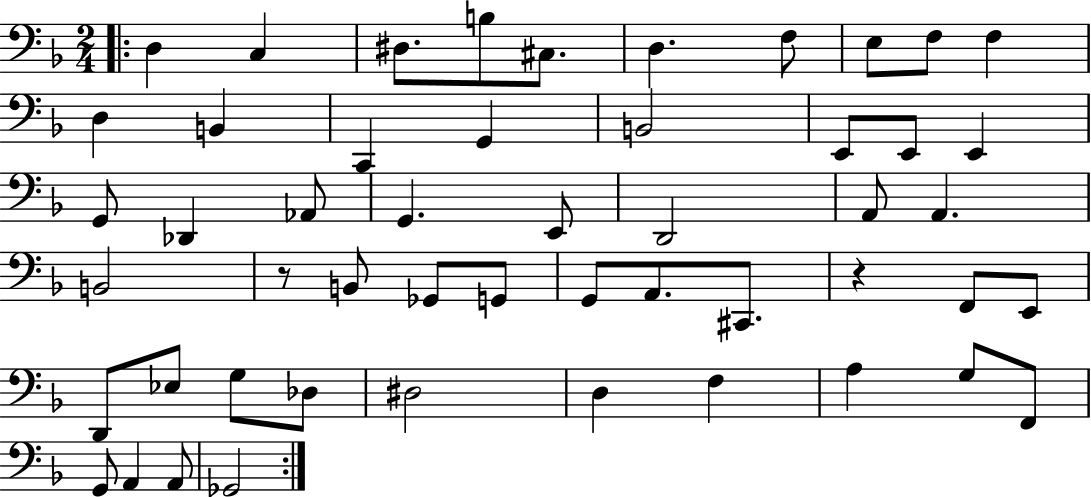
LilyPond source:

{
  \clef bass
  \numericTimeSignature
  \time 2/4
  \key f \major
  \repeat volta 2 { \bar ".|:" d4 c4 | dis8. b8 cis8. | d4. f8 | e8 f8 f4 | \break d4 b,4 | c,4 g,4 | b,2 | e,8 e,8 e,4 | \break g,8 des,4 aes,8 | g,4. e,8 | d,2 | a,8 a,4. | \break b,2 | r8 b,8 ges,8 g,8 | g,8 a,8. cis,8. | r4 f,8 e,8 | \break d,8 ees8 g8 des8 | dis2 | d4 f4 | a4 g8 f,8 | \break g,8 a,4 a,8 | ges,2 | }
}